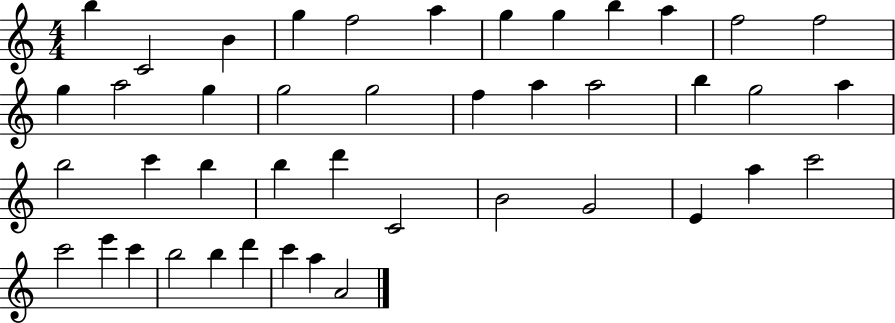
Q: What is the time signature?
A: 4/4